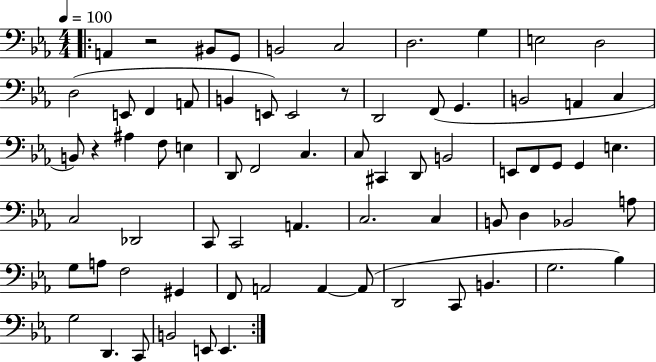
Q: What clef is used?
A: bass